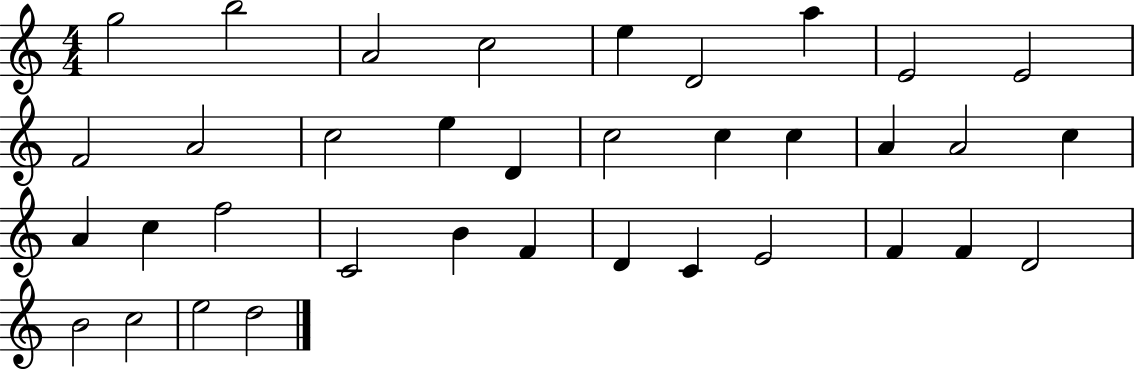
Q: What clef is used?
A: treble